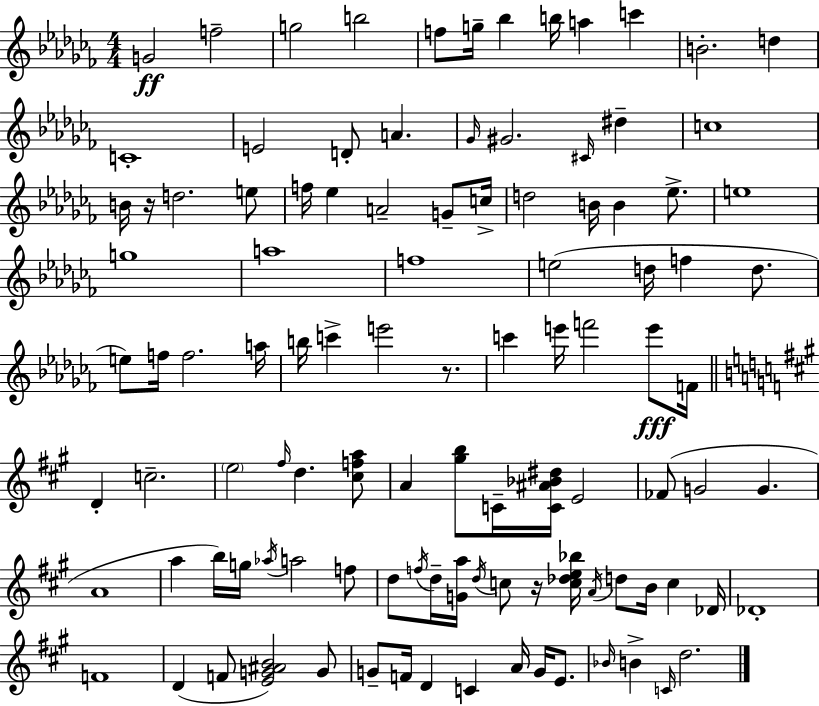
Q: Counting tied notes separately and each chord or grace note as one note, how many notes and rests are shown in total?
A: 106